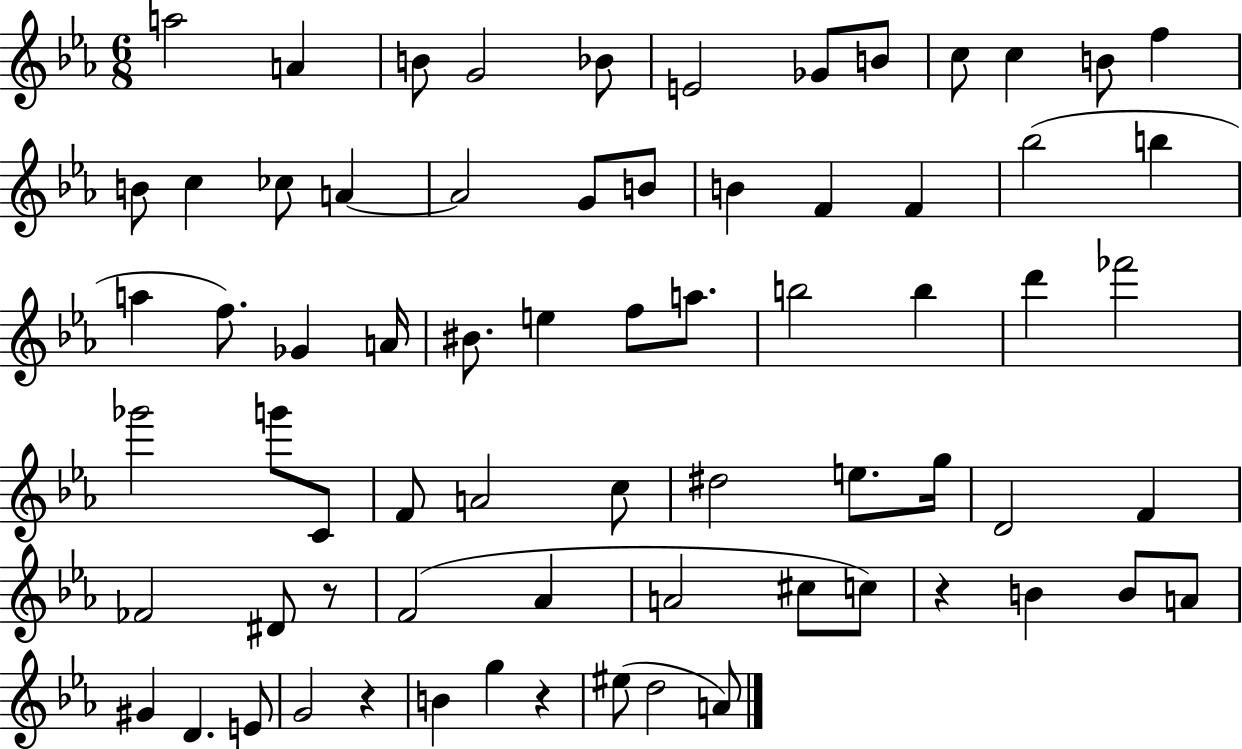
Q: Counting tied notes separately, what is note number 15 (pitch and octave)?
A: Cb5